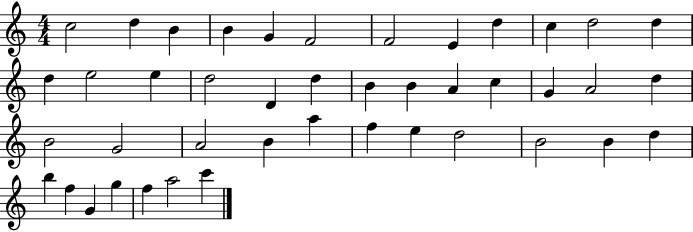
C5/h D5/q B4/q B4/q G4/q F4/h F4/h E4/q D5/q C5/q D5/h D5/q D5/q E5/h E5/q D5/h D4/q D5/q B4/q B4/q A4/q C5/q G4/q A4/h D5/q B4/h G4/h A4/h B4/q A5/q F5/q E5/q D5/h B4/h B4/q D5/q B5/q F5/q G4/q G5/q F5/q A5/h C6/q